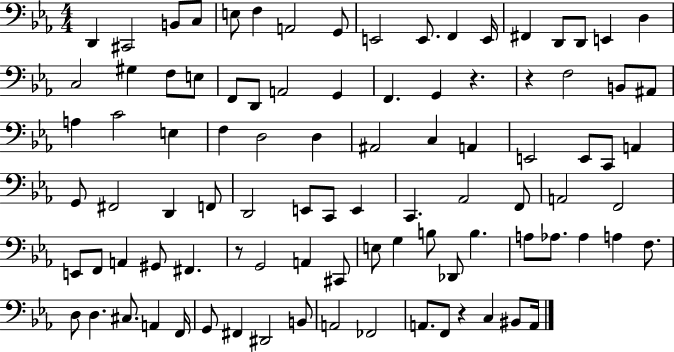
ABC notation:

X:1
T:
M:4/4
L:1/8
K:Eb clef=bass
D,,2 ^C,,4 =B,, =C, | =E, F,2 =A,,4 G,, | =E,,4 =E,,3/2 F,,2 =E,,/2 | ^F,,2 D,, D,, =E,,2 D,2 |
C,4 ^G,2 F, =E, | F,, D,, =A,,4 G,,2 | F,,3 G,,2 z3 | z2 F,4 =B,, ^A,, |
=A,2 C4 =E,2 | F,2 D,4 D,2 | ^A,,4 C,2 =A,,2 | =E,,4 =E,, C,, =A,,2 |
G,, ^F,,4 D,,2 =F,, | D,,4 =E,, C,, =E,,2 | C,,3 A,,4 F,, | =A,,4 F,,4 |
=E,, F,, =A,,2 ^G,, ^F,,3 | z G,,4 =A,,2 ^C,, | =E, G,2 =B, _D,, =B,3 | =A, _A,3/2 _A,2 =A,2 F,3/2 |
D, D,3 ^C,3/2 =A,,2 F,,/2 | G,, ^F,,2 ^D,,4 =B,, | =A,,4 _F,,4 | =A,,3/2 F,, z2 C,2 ^B,, =A,,/2 |]